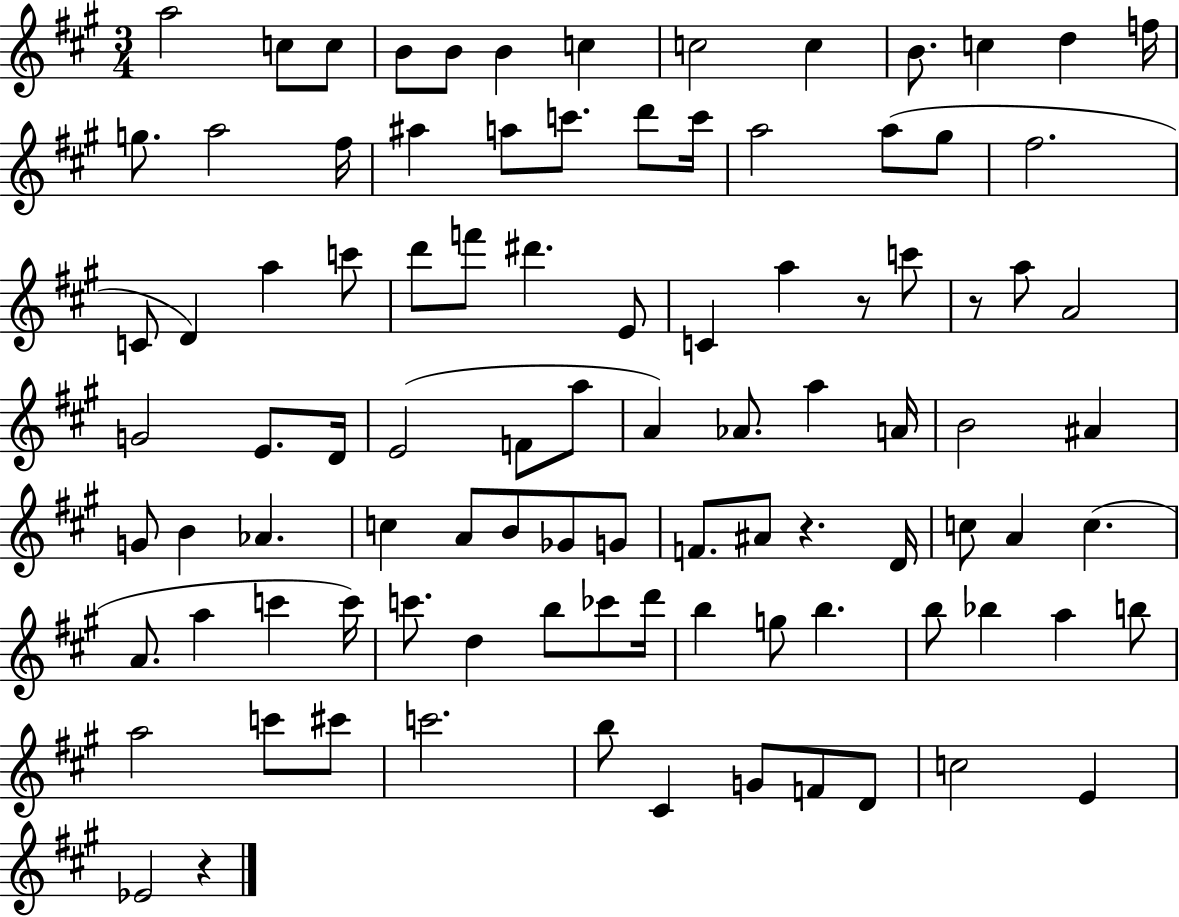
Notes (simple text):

A5/h C5/e C5/e B4/e B4/e B4/q C5/q C5/h C5/q B4/e. C5/q D5/q F5/s G5/e. A5/h F#5/s A#5/q A5/e C6/e. D6/e C6/s A5/h A5/e G#5/e F#5/h. C4/e D4/q A5/q C6/e D6/e F6/e D#6/q. E4/e C4/q A5/q R/e C6/e R/e A5/e A4/h G4/h E4/e. D4/s E4/h F4/e A5/e A4/q Ab4/e. A5/q A4/s B4/h A#4/q G4/e B4/q Ab4/q. C5/q A4/e B4/e Gb4/e G4/e F4/e. A#4/e R/q. D4/s C5/e A4/q C5/q. A4/e. A5/q C6/q C6/s C6/e. D5/q B5/e Cb6/e D6/s B5/q G5/e B5/q. B5/e Bb5/q A5/q B5/e A5/h C6/e C#6/e C6/h. B5/e C#4/q G4/e F4/e D4/e C5/h E4/q Eb4/h R/q